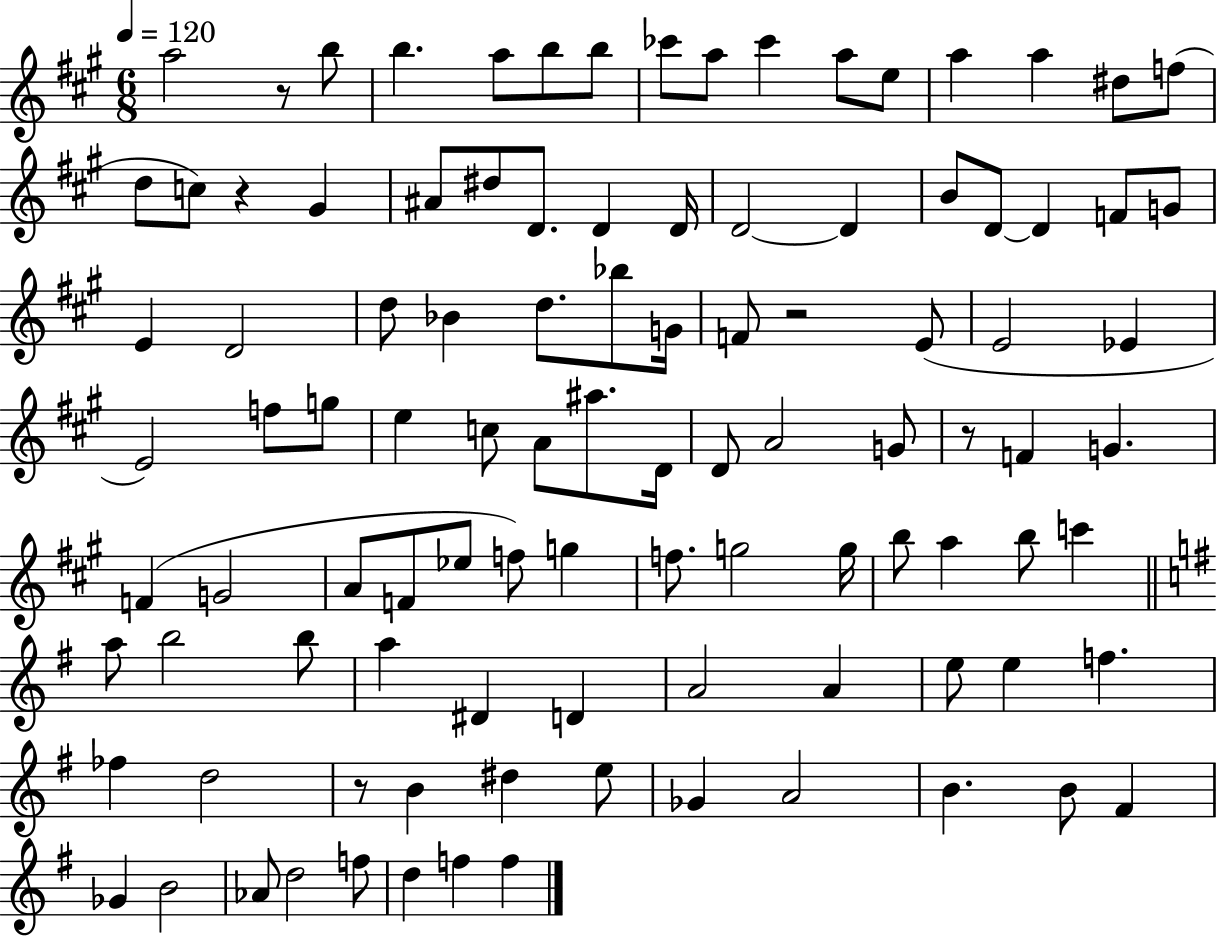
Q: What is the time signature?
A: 6/8